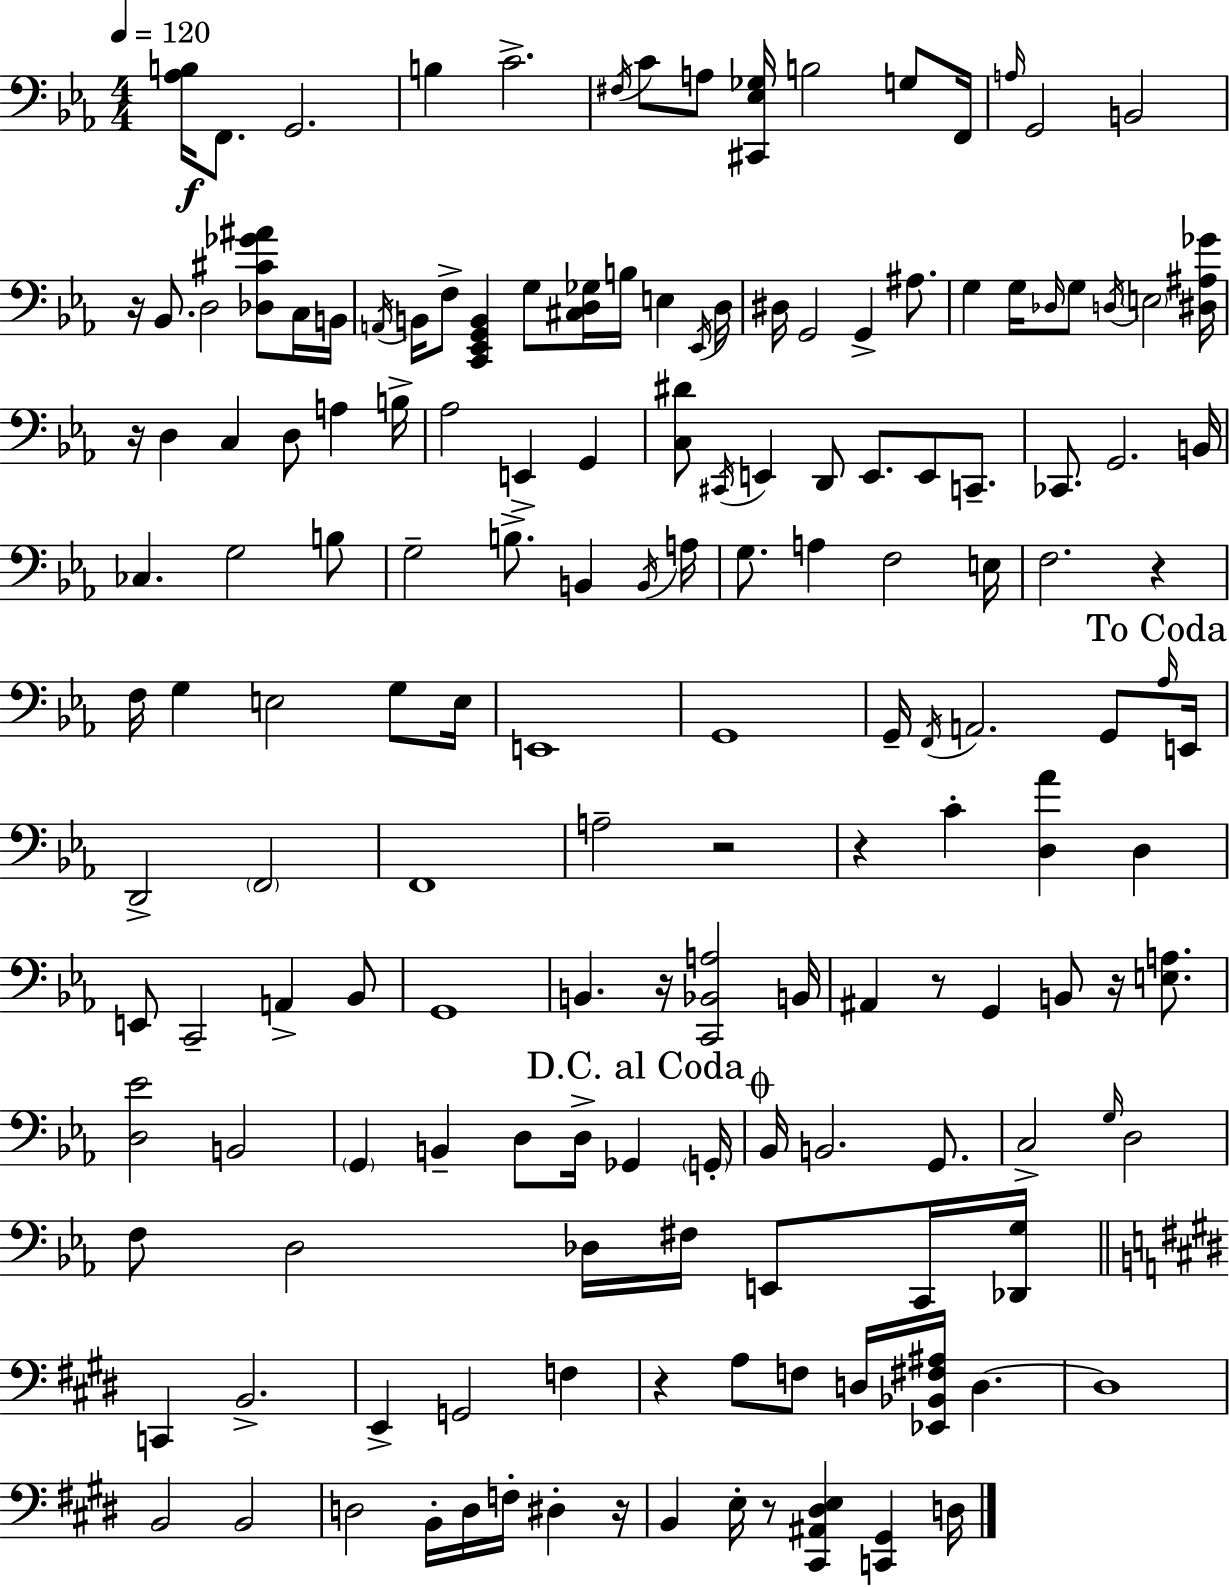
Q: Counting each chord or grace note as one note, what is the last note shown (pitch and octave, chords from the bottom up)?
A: D3